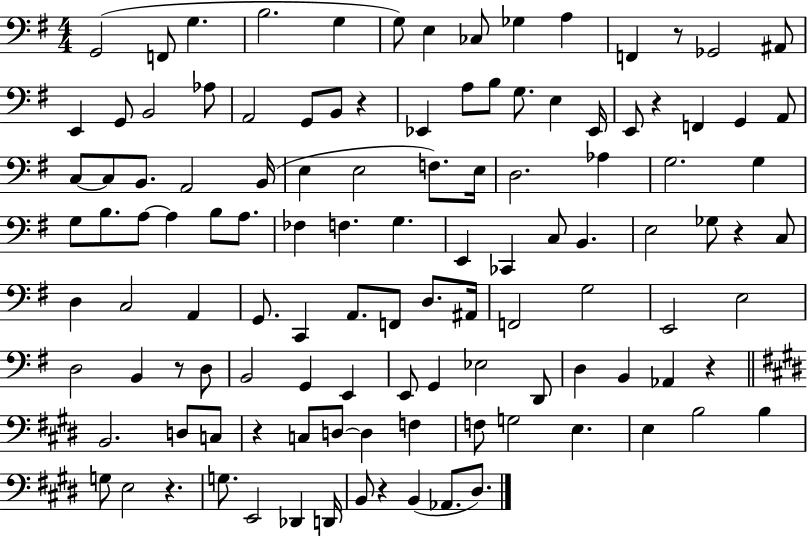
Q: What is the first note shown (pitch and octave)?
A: G2